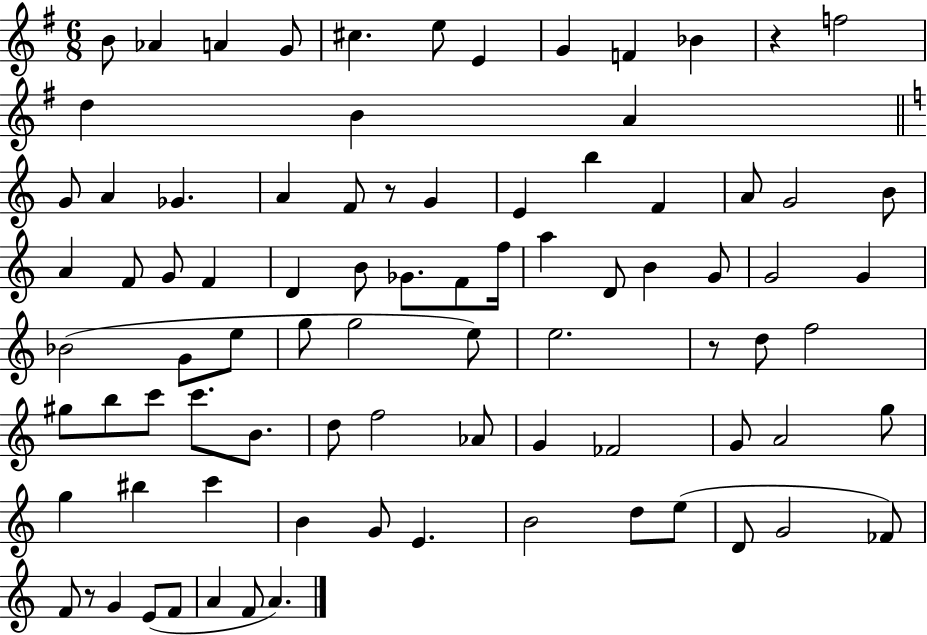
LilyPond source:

{
  \clef treble
  \numericTimeSignature
  \time 6/8
  \key g \major
  b'8 aes'4 a'4 g'8 | cis''4. e''8 e'4 | g'4 f'4 bes'4 | r4 f''2 | \break d''4 b'4 a'4 | \bar "||" \break \key a \minor g'8 a'4 ges'4. | a'4 f'8 r8 g'4 | e'4 b''4 f'4 | a'8 g'2 b'8 | \break a'4 f'8 g'8 f'4 | d'4 b'8 ges'8. f'8 f''16 | a''4 d'8 b'4 g'8 | g'2 g'4 | \break bes'2( g'8 e''8 | g''8 g''2 e''8) | e''2. | r8 d''8 f''2 | \break gis''8 b''8 c'''8 c'''8. b'8. | d''8 f''2 aes'8 | g'4 fes'2 | g'8 a'2 g''8 | \break g''4 bis''4 c'''4 | b'4 g'8 e'4. | b'2 d''8 e''8( | d'8 g'2 fes'8) | \break f'8 r8 g'4 e'8( f'8 | a'4 f'8 a'4.) | \bar "|."
}